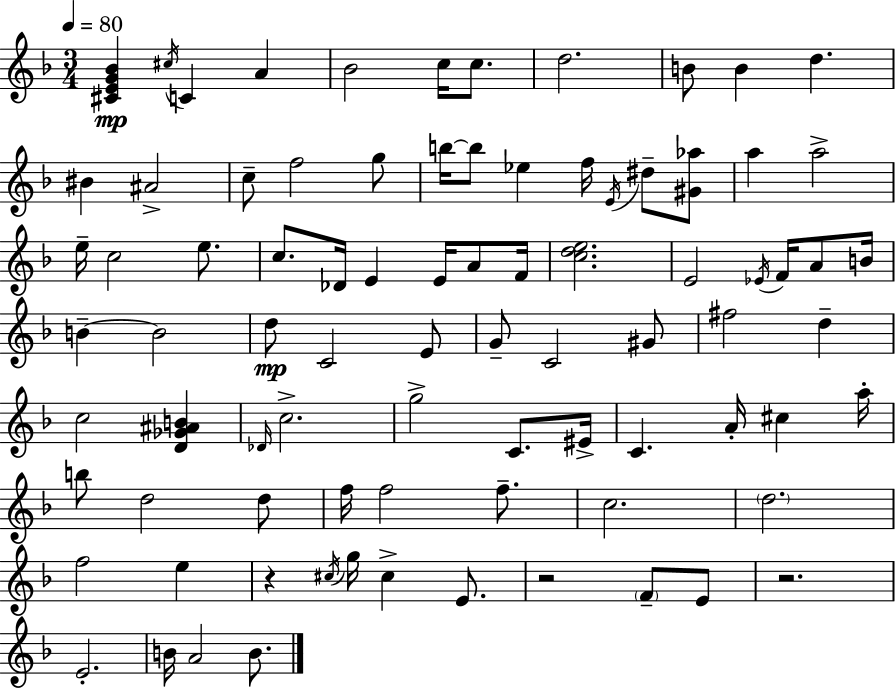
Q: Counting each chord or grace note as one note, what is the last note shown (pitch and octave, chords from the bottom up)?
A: B4